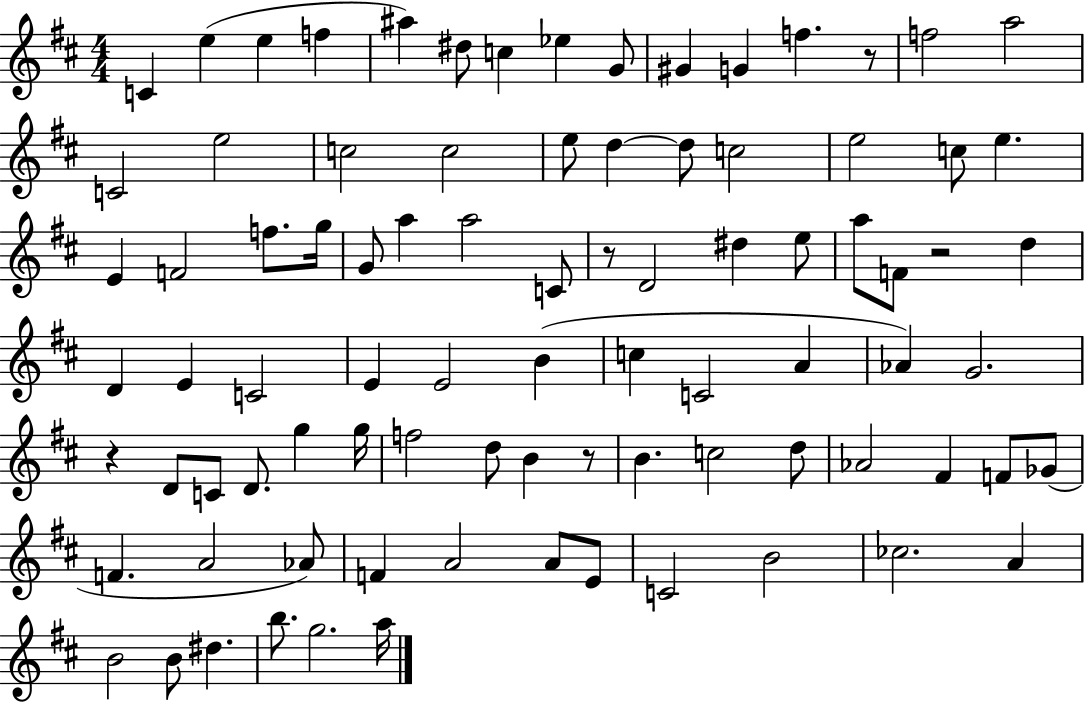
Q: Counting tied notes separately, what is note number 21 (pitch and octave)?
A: D5